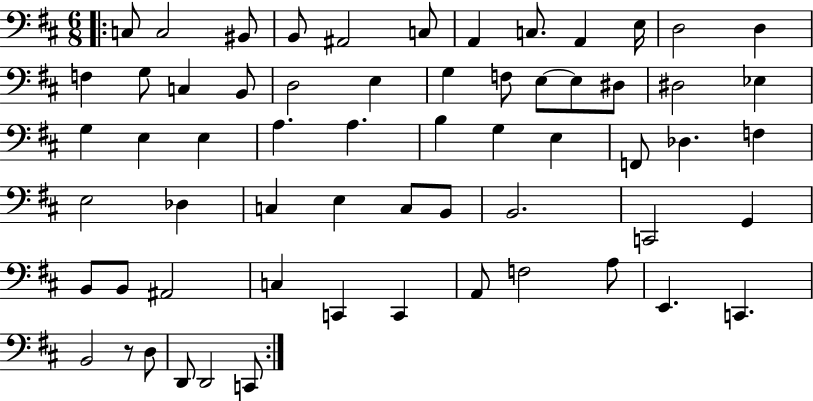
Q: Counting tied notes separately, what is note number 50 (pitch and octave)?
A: C2